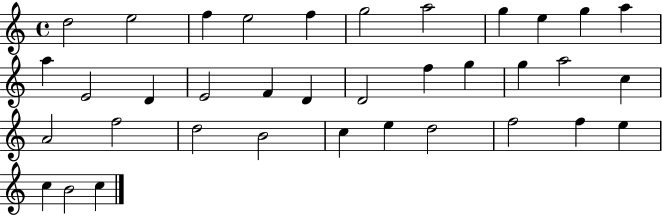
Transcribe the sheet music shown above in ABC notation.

X:1
T:
M:C
L:1/8
K:C
d4 e4 | f2 e4 f2 | g4 a4 | g2 e2 g2 a2 |
a2 E4 D2 | E4 F2 D2 | D4 f2 g2 | g2 a4 c2 |
A4 f4 | d4 B4 | c2 e2 d4 | f4 f2 e2 |
c2 B4 c2 |]